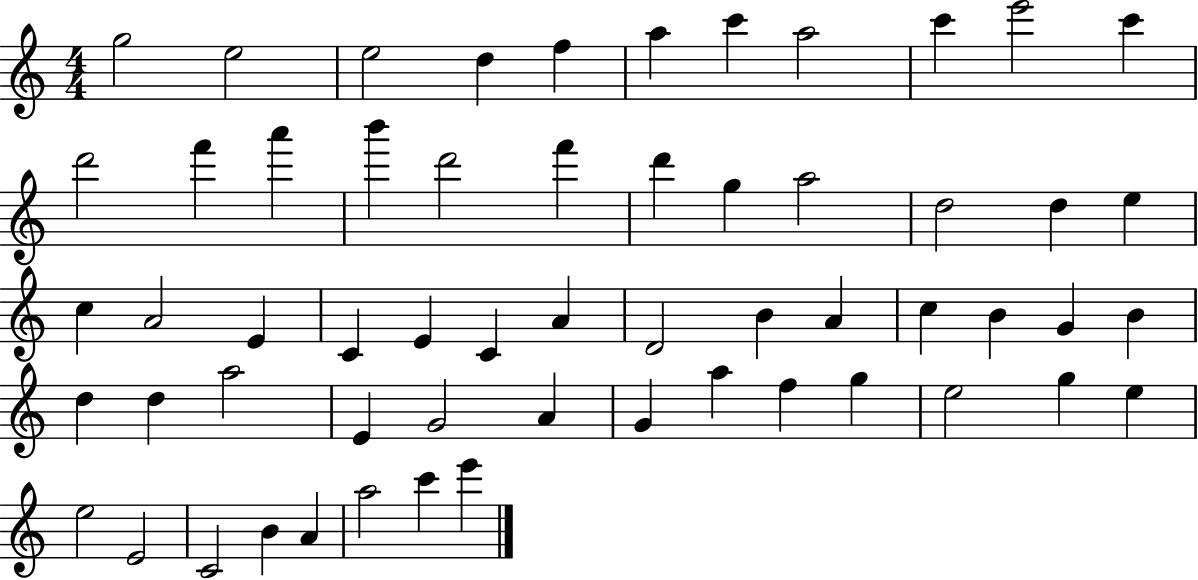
X:1
T:
M:4/4
L:1/8
K:C
g4 e4 | e4 d2 f2 | a2 c'2 a4 | c'2 e'4 c'2 |
d'4 f'2 a'2 | b'2 d'4 f'2 | d'2 g2 a4 | d4 d2 e2 |
c2 A4 E2 | C2 E2 C2 A2 | D4 B2 A2 | c2 B2 G2 B2 |
d2 d2 a4 | E2 G4 A2 | G2 a2 f2 g2 | e4 g2 e2 |
e4 E4 | C4 B2 A2 | a4 c'2 e'2 |]